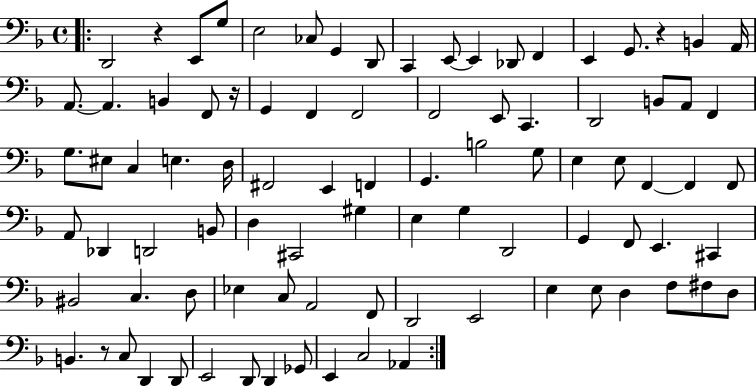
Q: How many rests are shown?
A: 4